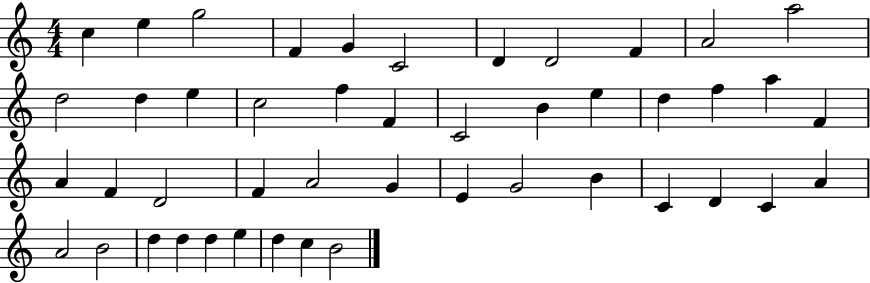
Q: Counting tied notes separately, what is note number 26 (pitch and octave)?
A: F4